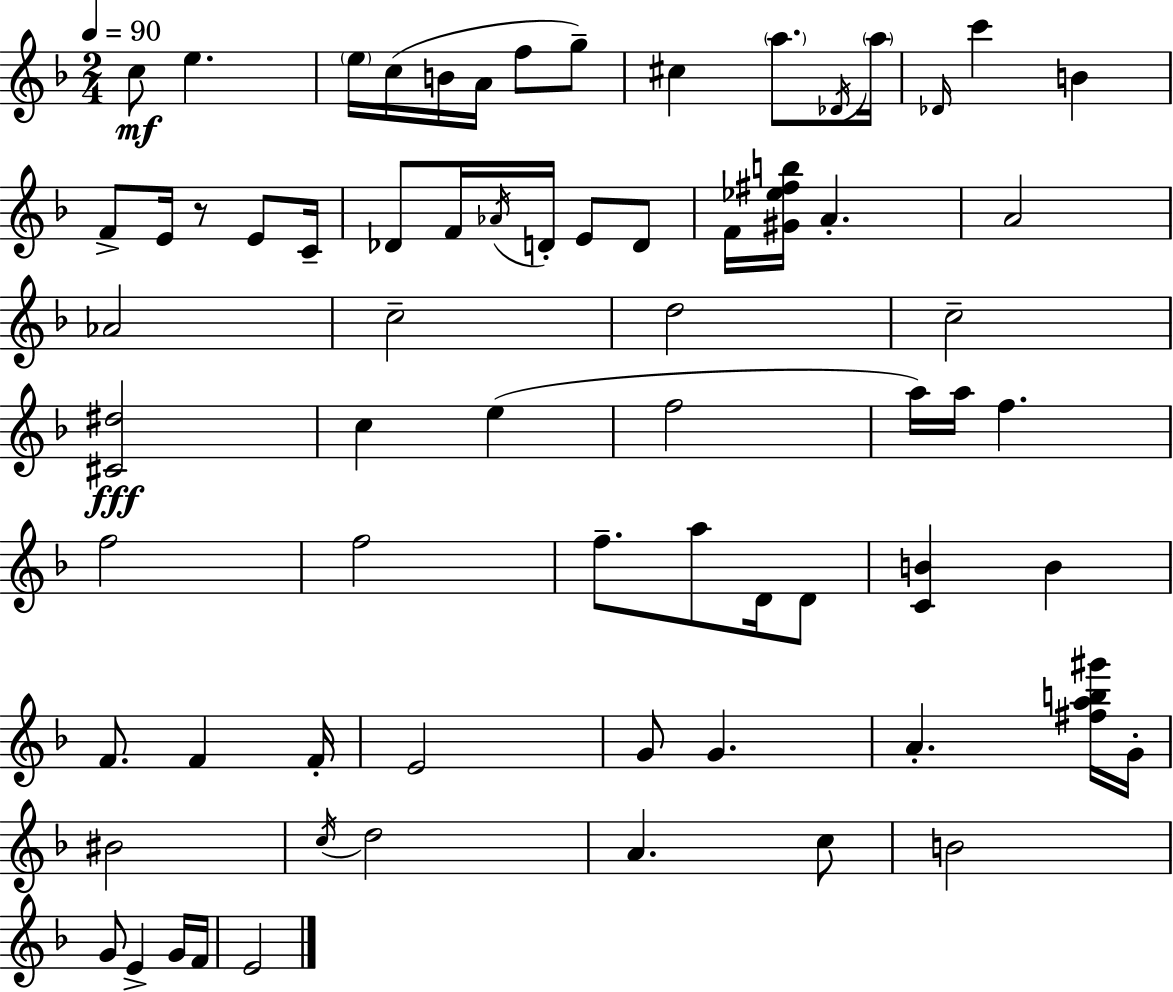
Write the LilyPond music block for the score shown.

{
  \clef treble
  \numericTimeSignature
  \time 2/4
  \key d \minor
  \tempo 4 = 90
  c''8\mf e''4. | \parenthesize e''16 c''16( b'16 a'16 f''8 g''8--) | cis''4 \parenthesize a''8. \acciaccatura { des'16 } \parenthesize a''16 | \grace { des'16 } c'''4 b'4 | \break f'8-> e'16 r8 e'8 c'16-- | des'8 f'16 \acciaccatura { aes'16 } d'16-. e'8 d'8 | f'16 <gis' ees'' fis'' b''>16 a'4.-. | a'2 | \break aes'2 | c''2-- | d''2 | c''2-- | \break <cis' dis''>2\fff | c''4 e''4( | f''2 | a''16) a''16 f''4. | \break f''2 | f''2 | f''8.-- a''8 d'16 d'8 | <c' b'>4 b'4 | \break f'8. f'4 f'16-. | e'2 | g'8 g'4. | a'4.-. <fis'' a'' b'' gis'''>16 g'16-. | \break bis'2 | \acciaccatura { c''16 } d''2 | a'4. c''8 | b'2 | \break g'8 e'4-> g'16 f'16 | e'2 | \bar "|."
}